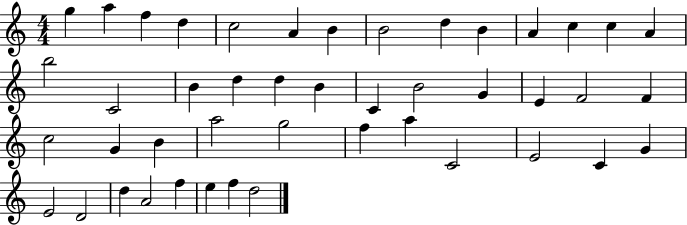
G5/q A5/q F5/q D5/q C5/h A4/q B4/q B4/h D5/q B4/q A4/q C5/q C5/q A4/q B5/h C4/h B4/q D5/q D5/q B4/q C4/q B4/h G4/q E4/q F4/h F4/q C5/h G4/q B4/q A5/h G5/h F5/q A5/q C4/h E4/h C4/q G4/q E4/h D4/h D5/q A4/h F5/q E5/q F5/q D5/h